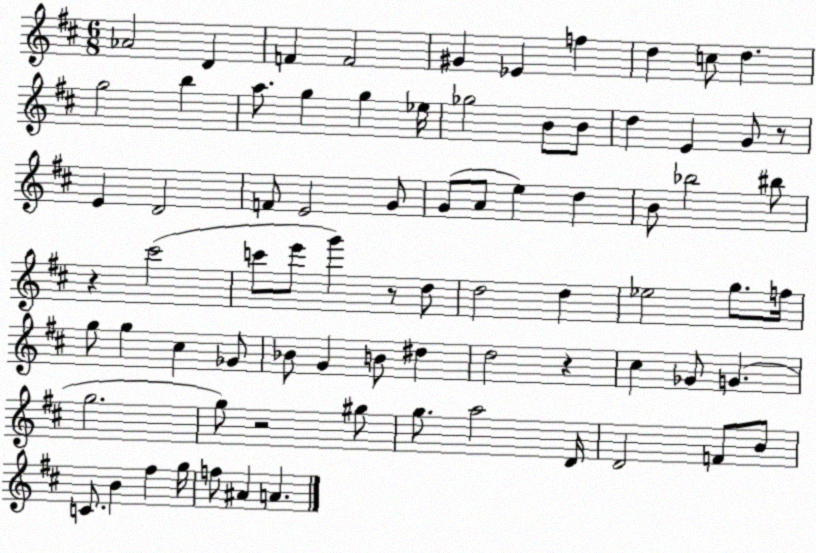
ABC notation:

X:1
T:
M:6/8
L:1/8
K:D
_A4 D2 | =F2 =F4 | ^G2 _E2 =f2 | d2 =c d3 |
g4 b2 | a3/2 g2 g2 _e/2 | _g4 B B | d2 E2 G z |
E2 D4 | =F E4 G | (G A e2) d2 | B _b4 ^b |
z2 (c'4 | =c' e' g'2) z d | d4 d2 | _e4 g3/2 =f/2 |
g g2 c2 _G | _B G2 =B ^d2 | d4 z2 | c2 _G (=G3 |
g6 | g) z4 ^g | g3/2 a4 D/2 | D4 =F B |
=C3/2 B2 f2 g/2 | =f ^A2 =A3 |]